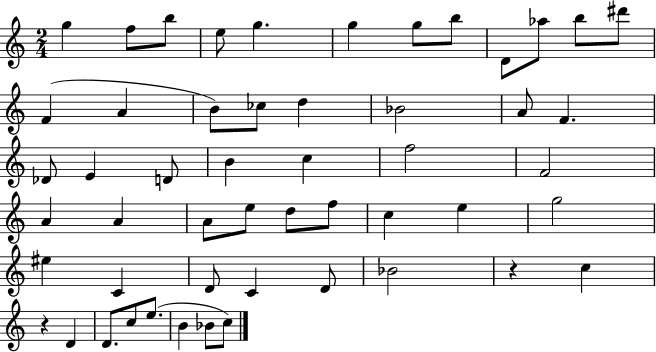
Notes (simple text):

G5/q F5/e B5/e E5/e G5/q. G5/q G5/e B5/e D4/e Ab5/e B5/e D#6/e F4/q A4/q B4/e Cb5/e D5/q Bb4/h A4/e F4/q. Db4/e E4/q D4/e B4/q C5/q F5/h F4/h A4/q A4/q A4/e E5/e D5/e F5/e C5/q E5/q G5/h E#5/q C4/q D4/e C4/q D4/e Bb4/h R/q C5/q R/q D4/q D4/e. C5/e E5/e. B4/q Bb4/e C5/e